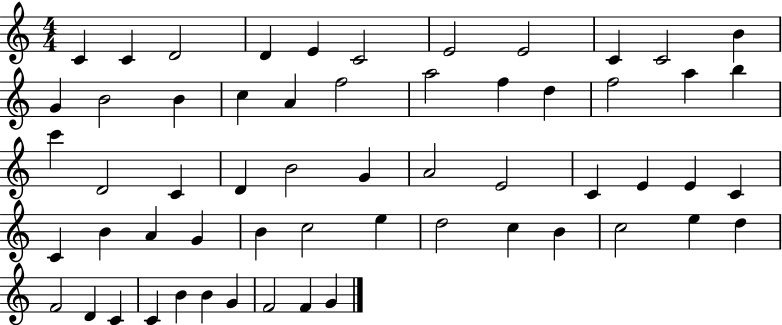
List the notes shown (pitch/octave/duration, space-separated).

C4/q C4/q D4/h D4/q E4/q C4/h E4/h E4/h C4/q C4/h B4/q G4/q B4/h B4/q C5/q A4/q F5/h A5/h F5/q D5/q F5/h A5/q B5/q C6/q D4/h C4/q D4/q B4/h G4/q A4/h E4/h C4/q E4/q E4/q C4/q C4/q B4/q A4/q G4/q B4/q C5/h E5/q D5/h C5/q B4/q C5/h E5/q D5/q F4/h D4/q C4/q C4/q B4/q B4/q G4/q F4/h F4/q G4/q